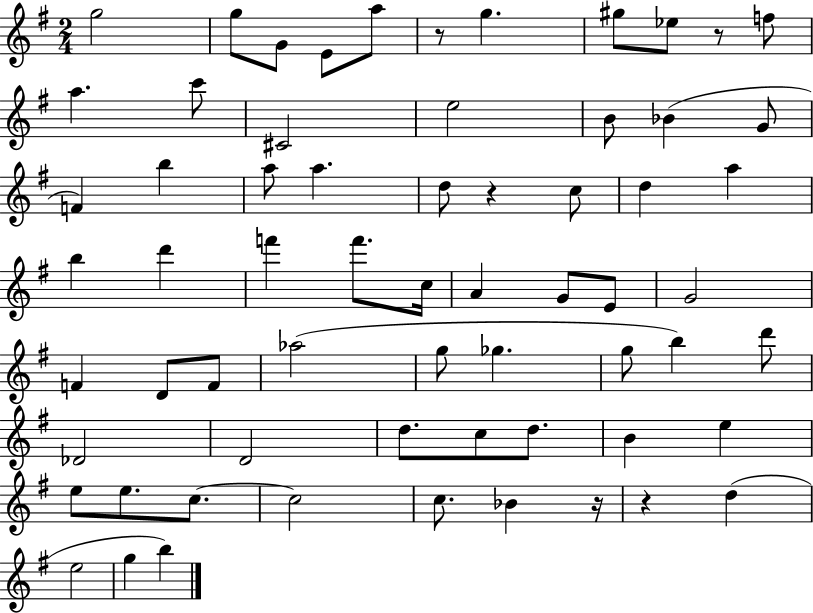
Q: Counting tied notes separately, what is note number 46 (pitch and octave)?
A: C5